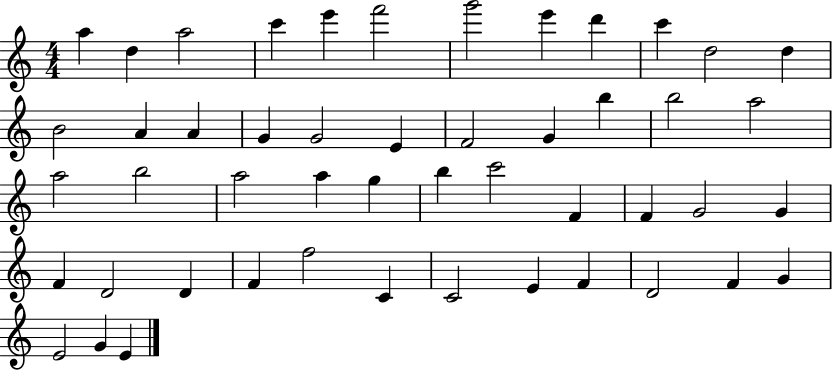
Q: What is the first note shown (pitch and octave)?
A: A5